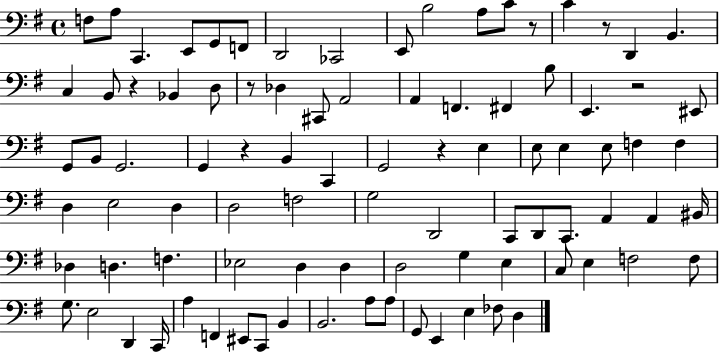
{
  \clef bass
  \time 4/4
  \defaultTimeSignature
  \key g \major
  f8 a8 c,4. e,8 g,8 f,8 | d,2 ces,2 | e,8 b2 a8 c'8 r8 | c'4 r8 d,4 b,4. | \break c4 b,8 r4 bes,4 d8 | r8 des4 cis,8 a,2 | a,4 f,4. fis,4 b8 | e,4. r2 eis,8 | \break g,8 b,8 g,2. | g,4 r4 b,4 c,4 | g,2 r4 e4 | e8 e4 e8 f4 f4 | \break d4 e2 d4 | d2 f2 | g2 d,2 | c,8 d,8 c,8. a,4 a,4 bis,16 | \break des4 d4. f4. | ees2 d4 d4 | d2 g4 e4 | c8 e4 f2 f8 | \break g8. e2 d,4 c,16 | a4 f,4 eis,8 c,8 b,4 | b,2. a8 a8 | g,8 e,4 e4 fes8 d4 | \break \bar "|."
}